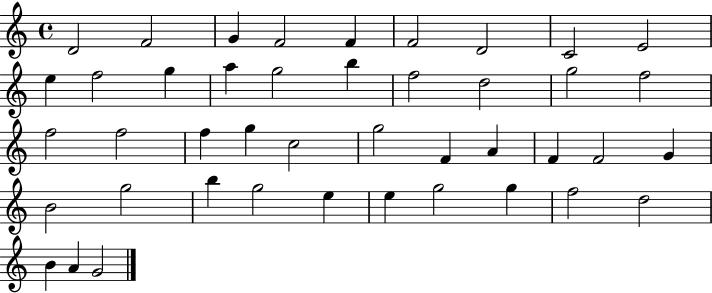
X:1
T:
M:C
L:1/8
K:C
D4 F4 | G2 F4 F2 | F4 D4 | C4 E4 |
e2 f4 g2 | a2 g4 b2 | f4 d4 | g4 f4 |
f4 f4 | f2 g2 c4 | g4 F2 A2 | F2 F4 G2 |
B4 g4 | b2 g4 e2 | e2 g4 g2 | f4 d4 |
B2 A2 G4 |]